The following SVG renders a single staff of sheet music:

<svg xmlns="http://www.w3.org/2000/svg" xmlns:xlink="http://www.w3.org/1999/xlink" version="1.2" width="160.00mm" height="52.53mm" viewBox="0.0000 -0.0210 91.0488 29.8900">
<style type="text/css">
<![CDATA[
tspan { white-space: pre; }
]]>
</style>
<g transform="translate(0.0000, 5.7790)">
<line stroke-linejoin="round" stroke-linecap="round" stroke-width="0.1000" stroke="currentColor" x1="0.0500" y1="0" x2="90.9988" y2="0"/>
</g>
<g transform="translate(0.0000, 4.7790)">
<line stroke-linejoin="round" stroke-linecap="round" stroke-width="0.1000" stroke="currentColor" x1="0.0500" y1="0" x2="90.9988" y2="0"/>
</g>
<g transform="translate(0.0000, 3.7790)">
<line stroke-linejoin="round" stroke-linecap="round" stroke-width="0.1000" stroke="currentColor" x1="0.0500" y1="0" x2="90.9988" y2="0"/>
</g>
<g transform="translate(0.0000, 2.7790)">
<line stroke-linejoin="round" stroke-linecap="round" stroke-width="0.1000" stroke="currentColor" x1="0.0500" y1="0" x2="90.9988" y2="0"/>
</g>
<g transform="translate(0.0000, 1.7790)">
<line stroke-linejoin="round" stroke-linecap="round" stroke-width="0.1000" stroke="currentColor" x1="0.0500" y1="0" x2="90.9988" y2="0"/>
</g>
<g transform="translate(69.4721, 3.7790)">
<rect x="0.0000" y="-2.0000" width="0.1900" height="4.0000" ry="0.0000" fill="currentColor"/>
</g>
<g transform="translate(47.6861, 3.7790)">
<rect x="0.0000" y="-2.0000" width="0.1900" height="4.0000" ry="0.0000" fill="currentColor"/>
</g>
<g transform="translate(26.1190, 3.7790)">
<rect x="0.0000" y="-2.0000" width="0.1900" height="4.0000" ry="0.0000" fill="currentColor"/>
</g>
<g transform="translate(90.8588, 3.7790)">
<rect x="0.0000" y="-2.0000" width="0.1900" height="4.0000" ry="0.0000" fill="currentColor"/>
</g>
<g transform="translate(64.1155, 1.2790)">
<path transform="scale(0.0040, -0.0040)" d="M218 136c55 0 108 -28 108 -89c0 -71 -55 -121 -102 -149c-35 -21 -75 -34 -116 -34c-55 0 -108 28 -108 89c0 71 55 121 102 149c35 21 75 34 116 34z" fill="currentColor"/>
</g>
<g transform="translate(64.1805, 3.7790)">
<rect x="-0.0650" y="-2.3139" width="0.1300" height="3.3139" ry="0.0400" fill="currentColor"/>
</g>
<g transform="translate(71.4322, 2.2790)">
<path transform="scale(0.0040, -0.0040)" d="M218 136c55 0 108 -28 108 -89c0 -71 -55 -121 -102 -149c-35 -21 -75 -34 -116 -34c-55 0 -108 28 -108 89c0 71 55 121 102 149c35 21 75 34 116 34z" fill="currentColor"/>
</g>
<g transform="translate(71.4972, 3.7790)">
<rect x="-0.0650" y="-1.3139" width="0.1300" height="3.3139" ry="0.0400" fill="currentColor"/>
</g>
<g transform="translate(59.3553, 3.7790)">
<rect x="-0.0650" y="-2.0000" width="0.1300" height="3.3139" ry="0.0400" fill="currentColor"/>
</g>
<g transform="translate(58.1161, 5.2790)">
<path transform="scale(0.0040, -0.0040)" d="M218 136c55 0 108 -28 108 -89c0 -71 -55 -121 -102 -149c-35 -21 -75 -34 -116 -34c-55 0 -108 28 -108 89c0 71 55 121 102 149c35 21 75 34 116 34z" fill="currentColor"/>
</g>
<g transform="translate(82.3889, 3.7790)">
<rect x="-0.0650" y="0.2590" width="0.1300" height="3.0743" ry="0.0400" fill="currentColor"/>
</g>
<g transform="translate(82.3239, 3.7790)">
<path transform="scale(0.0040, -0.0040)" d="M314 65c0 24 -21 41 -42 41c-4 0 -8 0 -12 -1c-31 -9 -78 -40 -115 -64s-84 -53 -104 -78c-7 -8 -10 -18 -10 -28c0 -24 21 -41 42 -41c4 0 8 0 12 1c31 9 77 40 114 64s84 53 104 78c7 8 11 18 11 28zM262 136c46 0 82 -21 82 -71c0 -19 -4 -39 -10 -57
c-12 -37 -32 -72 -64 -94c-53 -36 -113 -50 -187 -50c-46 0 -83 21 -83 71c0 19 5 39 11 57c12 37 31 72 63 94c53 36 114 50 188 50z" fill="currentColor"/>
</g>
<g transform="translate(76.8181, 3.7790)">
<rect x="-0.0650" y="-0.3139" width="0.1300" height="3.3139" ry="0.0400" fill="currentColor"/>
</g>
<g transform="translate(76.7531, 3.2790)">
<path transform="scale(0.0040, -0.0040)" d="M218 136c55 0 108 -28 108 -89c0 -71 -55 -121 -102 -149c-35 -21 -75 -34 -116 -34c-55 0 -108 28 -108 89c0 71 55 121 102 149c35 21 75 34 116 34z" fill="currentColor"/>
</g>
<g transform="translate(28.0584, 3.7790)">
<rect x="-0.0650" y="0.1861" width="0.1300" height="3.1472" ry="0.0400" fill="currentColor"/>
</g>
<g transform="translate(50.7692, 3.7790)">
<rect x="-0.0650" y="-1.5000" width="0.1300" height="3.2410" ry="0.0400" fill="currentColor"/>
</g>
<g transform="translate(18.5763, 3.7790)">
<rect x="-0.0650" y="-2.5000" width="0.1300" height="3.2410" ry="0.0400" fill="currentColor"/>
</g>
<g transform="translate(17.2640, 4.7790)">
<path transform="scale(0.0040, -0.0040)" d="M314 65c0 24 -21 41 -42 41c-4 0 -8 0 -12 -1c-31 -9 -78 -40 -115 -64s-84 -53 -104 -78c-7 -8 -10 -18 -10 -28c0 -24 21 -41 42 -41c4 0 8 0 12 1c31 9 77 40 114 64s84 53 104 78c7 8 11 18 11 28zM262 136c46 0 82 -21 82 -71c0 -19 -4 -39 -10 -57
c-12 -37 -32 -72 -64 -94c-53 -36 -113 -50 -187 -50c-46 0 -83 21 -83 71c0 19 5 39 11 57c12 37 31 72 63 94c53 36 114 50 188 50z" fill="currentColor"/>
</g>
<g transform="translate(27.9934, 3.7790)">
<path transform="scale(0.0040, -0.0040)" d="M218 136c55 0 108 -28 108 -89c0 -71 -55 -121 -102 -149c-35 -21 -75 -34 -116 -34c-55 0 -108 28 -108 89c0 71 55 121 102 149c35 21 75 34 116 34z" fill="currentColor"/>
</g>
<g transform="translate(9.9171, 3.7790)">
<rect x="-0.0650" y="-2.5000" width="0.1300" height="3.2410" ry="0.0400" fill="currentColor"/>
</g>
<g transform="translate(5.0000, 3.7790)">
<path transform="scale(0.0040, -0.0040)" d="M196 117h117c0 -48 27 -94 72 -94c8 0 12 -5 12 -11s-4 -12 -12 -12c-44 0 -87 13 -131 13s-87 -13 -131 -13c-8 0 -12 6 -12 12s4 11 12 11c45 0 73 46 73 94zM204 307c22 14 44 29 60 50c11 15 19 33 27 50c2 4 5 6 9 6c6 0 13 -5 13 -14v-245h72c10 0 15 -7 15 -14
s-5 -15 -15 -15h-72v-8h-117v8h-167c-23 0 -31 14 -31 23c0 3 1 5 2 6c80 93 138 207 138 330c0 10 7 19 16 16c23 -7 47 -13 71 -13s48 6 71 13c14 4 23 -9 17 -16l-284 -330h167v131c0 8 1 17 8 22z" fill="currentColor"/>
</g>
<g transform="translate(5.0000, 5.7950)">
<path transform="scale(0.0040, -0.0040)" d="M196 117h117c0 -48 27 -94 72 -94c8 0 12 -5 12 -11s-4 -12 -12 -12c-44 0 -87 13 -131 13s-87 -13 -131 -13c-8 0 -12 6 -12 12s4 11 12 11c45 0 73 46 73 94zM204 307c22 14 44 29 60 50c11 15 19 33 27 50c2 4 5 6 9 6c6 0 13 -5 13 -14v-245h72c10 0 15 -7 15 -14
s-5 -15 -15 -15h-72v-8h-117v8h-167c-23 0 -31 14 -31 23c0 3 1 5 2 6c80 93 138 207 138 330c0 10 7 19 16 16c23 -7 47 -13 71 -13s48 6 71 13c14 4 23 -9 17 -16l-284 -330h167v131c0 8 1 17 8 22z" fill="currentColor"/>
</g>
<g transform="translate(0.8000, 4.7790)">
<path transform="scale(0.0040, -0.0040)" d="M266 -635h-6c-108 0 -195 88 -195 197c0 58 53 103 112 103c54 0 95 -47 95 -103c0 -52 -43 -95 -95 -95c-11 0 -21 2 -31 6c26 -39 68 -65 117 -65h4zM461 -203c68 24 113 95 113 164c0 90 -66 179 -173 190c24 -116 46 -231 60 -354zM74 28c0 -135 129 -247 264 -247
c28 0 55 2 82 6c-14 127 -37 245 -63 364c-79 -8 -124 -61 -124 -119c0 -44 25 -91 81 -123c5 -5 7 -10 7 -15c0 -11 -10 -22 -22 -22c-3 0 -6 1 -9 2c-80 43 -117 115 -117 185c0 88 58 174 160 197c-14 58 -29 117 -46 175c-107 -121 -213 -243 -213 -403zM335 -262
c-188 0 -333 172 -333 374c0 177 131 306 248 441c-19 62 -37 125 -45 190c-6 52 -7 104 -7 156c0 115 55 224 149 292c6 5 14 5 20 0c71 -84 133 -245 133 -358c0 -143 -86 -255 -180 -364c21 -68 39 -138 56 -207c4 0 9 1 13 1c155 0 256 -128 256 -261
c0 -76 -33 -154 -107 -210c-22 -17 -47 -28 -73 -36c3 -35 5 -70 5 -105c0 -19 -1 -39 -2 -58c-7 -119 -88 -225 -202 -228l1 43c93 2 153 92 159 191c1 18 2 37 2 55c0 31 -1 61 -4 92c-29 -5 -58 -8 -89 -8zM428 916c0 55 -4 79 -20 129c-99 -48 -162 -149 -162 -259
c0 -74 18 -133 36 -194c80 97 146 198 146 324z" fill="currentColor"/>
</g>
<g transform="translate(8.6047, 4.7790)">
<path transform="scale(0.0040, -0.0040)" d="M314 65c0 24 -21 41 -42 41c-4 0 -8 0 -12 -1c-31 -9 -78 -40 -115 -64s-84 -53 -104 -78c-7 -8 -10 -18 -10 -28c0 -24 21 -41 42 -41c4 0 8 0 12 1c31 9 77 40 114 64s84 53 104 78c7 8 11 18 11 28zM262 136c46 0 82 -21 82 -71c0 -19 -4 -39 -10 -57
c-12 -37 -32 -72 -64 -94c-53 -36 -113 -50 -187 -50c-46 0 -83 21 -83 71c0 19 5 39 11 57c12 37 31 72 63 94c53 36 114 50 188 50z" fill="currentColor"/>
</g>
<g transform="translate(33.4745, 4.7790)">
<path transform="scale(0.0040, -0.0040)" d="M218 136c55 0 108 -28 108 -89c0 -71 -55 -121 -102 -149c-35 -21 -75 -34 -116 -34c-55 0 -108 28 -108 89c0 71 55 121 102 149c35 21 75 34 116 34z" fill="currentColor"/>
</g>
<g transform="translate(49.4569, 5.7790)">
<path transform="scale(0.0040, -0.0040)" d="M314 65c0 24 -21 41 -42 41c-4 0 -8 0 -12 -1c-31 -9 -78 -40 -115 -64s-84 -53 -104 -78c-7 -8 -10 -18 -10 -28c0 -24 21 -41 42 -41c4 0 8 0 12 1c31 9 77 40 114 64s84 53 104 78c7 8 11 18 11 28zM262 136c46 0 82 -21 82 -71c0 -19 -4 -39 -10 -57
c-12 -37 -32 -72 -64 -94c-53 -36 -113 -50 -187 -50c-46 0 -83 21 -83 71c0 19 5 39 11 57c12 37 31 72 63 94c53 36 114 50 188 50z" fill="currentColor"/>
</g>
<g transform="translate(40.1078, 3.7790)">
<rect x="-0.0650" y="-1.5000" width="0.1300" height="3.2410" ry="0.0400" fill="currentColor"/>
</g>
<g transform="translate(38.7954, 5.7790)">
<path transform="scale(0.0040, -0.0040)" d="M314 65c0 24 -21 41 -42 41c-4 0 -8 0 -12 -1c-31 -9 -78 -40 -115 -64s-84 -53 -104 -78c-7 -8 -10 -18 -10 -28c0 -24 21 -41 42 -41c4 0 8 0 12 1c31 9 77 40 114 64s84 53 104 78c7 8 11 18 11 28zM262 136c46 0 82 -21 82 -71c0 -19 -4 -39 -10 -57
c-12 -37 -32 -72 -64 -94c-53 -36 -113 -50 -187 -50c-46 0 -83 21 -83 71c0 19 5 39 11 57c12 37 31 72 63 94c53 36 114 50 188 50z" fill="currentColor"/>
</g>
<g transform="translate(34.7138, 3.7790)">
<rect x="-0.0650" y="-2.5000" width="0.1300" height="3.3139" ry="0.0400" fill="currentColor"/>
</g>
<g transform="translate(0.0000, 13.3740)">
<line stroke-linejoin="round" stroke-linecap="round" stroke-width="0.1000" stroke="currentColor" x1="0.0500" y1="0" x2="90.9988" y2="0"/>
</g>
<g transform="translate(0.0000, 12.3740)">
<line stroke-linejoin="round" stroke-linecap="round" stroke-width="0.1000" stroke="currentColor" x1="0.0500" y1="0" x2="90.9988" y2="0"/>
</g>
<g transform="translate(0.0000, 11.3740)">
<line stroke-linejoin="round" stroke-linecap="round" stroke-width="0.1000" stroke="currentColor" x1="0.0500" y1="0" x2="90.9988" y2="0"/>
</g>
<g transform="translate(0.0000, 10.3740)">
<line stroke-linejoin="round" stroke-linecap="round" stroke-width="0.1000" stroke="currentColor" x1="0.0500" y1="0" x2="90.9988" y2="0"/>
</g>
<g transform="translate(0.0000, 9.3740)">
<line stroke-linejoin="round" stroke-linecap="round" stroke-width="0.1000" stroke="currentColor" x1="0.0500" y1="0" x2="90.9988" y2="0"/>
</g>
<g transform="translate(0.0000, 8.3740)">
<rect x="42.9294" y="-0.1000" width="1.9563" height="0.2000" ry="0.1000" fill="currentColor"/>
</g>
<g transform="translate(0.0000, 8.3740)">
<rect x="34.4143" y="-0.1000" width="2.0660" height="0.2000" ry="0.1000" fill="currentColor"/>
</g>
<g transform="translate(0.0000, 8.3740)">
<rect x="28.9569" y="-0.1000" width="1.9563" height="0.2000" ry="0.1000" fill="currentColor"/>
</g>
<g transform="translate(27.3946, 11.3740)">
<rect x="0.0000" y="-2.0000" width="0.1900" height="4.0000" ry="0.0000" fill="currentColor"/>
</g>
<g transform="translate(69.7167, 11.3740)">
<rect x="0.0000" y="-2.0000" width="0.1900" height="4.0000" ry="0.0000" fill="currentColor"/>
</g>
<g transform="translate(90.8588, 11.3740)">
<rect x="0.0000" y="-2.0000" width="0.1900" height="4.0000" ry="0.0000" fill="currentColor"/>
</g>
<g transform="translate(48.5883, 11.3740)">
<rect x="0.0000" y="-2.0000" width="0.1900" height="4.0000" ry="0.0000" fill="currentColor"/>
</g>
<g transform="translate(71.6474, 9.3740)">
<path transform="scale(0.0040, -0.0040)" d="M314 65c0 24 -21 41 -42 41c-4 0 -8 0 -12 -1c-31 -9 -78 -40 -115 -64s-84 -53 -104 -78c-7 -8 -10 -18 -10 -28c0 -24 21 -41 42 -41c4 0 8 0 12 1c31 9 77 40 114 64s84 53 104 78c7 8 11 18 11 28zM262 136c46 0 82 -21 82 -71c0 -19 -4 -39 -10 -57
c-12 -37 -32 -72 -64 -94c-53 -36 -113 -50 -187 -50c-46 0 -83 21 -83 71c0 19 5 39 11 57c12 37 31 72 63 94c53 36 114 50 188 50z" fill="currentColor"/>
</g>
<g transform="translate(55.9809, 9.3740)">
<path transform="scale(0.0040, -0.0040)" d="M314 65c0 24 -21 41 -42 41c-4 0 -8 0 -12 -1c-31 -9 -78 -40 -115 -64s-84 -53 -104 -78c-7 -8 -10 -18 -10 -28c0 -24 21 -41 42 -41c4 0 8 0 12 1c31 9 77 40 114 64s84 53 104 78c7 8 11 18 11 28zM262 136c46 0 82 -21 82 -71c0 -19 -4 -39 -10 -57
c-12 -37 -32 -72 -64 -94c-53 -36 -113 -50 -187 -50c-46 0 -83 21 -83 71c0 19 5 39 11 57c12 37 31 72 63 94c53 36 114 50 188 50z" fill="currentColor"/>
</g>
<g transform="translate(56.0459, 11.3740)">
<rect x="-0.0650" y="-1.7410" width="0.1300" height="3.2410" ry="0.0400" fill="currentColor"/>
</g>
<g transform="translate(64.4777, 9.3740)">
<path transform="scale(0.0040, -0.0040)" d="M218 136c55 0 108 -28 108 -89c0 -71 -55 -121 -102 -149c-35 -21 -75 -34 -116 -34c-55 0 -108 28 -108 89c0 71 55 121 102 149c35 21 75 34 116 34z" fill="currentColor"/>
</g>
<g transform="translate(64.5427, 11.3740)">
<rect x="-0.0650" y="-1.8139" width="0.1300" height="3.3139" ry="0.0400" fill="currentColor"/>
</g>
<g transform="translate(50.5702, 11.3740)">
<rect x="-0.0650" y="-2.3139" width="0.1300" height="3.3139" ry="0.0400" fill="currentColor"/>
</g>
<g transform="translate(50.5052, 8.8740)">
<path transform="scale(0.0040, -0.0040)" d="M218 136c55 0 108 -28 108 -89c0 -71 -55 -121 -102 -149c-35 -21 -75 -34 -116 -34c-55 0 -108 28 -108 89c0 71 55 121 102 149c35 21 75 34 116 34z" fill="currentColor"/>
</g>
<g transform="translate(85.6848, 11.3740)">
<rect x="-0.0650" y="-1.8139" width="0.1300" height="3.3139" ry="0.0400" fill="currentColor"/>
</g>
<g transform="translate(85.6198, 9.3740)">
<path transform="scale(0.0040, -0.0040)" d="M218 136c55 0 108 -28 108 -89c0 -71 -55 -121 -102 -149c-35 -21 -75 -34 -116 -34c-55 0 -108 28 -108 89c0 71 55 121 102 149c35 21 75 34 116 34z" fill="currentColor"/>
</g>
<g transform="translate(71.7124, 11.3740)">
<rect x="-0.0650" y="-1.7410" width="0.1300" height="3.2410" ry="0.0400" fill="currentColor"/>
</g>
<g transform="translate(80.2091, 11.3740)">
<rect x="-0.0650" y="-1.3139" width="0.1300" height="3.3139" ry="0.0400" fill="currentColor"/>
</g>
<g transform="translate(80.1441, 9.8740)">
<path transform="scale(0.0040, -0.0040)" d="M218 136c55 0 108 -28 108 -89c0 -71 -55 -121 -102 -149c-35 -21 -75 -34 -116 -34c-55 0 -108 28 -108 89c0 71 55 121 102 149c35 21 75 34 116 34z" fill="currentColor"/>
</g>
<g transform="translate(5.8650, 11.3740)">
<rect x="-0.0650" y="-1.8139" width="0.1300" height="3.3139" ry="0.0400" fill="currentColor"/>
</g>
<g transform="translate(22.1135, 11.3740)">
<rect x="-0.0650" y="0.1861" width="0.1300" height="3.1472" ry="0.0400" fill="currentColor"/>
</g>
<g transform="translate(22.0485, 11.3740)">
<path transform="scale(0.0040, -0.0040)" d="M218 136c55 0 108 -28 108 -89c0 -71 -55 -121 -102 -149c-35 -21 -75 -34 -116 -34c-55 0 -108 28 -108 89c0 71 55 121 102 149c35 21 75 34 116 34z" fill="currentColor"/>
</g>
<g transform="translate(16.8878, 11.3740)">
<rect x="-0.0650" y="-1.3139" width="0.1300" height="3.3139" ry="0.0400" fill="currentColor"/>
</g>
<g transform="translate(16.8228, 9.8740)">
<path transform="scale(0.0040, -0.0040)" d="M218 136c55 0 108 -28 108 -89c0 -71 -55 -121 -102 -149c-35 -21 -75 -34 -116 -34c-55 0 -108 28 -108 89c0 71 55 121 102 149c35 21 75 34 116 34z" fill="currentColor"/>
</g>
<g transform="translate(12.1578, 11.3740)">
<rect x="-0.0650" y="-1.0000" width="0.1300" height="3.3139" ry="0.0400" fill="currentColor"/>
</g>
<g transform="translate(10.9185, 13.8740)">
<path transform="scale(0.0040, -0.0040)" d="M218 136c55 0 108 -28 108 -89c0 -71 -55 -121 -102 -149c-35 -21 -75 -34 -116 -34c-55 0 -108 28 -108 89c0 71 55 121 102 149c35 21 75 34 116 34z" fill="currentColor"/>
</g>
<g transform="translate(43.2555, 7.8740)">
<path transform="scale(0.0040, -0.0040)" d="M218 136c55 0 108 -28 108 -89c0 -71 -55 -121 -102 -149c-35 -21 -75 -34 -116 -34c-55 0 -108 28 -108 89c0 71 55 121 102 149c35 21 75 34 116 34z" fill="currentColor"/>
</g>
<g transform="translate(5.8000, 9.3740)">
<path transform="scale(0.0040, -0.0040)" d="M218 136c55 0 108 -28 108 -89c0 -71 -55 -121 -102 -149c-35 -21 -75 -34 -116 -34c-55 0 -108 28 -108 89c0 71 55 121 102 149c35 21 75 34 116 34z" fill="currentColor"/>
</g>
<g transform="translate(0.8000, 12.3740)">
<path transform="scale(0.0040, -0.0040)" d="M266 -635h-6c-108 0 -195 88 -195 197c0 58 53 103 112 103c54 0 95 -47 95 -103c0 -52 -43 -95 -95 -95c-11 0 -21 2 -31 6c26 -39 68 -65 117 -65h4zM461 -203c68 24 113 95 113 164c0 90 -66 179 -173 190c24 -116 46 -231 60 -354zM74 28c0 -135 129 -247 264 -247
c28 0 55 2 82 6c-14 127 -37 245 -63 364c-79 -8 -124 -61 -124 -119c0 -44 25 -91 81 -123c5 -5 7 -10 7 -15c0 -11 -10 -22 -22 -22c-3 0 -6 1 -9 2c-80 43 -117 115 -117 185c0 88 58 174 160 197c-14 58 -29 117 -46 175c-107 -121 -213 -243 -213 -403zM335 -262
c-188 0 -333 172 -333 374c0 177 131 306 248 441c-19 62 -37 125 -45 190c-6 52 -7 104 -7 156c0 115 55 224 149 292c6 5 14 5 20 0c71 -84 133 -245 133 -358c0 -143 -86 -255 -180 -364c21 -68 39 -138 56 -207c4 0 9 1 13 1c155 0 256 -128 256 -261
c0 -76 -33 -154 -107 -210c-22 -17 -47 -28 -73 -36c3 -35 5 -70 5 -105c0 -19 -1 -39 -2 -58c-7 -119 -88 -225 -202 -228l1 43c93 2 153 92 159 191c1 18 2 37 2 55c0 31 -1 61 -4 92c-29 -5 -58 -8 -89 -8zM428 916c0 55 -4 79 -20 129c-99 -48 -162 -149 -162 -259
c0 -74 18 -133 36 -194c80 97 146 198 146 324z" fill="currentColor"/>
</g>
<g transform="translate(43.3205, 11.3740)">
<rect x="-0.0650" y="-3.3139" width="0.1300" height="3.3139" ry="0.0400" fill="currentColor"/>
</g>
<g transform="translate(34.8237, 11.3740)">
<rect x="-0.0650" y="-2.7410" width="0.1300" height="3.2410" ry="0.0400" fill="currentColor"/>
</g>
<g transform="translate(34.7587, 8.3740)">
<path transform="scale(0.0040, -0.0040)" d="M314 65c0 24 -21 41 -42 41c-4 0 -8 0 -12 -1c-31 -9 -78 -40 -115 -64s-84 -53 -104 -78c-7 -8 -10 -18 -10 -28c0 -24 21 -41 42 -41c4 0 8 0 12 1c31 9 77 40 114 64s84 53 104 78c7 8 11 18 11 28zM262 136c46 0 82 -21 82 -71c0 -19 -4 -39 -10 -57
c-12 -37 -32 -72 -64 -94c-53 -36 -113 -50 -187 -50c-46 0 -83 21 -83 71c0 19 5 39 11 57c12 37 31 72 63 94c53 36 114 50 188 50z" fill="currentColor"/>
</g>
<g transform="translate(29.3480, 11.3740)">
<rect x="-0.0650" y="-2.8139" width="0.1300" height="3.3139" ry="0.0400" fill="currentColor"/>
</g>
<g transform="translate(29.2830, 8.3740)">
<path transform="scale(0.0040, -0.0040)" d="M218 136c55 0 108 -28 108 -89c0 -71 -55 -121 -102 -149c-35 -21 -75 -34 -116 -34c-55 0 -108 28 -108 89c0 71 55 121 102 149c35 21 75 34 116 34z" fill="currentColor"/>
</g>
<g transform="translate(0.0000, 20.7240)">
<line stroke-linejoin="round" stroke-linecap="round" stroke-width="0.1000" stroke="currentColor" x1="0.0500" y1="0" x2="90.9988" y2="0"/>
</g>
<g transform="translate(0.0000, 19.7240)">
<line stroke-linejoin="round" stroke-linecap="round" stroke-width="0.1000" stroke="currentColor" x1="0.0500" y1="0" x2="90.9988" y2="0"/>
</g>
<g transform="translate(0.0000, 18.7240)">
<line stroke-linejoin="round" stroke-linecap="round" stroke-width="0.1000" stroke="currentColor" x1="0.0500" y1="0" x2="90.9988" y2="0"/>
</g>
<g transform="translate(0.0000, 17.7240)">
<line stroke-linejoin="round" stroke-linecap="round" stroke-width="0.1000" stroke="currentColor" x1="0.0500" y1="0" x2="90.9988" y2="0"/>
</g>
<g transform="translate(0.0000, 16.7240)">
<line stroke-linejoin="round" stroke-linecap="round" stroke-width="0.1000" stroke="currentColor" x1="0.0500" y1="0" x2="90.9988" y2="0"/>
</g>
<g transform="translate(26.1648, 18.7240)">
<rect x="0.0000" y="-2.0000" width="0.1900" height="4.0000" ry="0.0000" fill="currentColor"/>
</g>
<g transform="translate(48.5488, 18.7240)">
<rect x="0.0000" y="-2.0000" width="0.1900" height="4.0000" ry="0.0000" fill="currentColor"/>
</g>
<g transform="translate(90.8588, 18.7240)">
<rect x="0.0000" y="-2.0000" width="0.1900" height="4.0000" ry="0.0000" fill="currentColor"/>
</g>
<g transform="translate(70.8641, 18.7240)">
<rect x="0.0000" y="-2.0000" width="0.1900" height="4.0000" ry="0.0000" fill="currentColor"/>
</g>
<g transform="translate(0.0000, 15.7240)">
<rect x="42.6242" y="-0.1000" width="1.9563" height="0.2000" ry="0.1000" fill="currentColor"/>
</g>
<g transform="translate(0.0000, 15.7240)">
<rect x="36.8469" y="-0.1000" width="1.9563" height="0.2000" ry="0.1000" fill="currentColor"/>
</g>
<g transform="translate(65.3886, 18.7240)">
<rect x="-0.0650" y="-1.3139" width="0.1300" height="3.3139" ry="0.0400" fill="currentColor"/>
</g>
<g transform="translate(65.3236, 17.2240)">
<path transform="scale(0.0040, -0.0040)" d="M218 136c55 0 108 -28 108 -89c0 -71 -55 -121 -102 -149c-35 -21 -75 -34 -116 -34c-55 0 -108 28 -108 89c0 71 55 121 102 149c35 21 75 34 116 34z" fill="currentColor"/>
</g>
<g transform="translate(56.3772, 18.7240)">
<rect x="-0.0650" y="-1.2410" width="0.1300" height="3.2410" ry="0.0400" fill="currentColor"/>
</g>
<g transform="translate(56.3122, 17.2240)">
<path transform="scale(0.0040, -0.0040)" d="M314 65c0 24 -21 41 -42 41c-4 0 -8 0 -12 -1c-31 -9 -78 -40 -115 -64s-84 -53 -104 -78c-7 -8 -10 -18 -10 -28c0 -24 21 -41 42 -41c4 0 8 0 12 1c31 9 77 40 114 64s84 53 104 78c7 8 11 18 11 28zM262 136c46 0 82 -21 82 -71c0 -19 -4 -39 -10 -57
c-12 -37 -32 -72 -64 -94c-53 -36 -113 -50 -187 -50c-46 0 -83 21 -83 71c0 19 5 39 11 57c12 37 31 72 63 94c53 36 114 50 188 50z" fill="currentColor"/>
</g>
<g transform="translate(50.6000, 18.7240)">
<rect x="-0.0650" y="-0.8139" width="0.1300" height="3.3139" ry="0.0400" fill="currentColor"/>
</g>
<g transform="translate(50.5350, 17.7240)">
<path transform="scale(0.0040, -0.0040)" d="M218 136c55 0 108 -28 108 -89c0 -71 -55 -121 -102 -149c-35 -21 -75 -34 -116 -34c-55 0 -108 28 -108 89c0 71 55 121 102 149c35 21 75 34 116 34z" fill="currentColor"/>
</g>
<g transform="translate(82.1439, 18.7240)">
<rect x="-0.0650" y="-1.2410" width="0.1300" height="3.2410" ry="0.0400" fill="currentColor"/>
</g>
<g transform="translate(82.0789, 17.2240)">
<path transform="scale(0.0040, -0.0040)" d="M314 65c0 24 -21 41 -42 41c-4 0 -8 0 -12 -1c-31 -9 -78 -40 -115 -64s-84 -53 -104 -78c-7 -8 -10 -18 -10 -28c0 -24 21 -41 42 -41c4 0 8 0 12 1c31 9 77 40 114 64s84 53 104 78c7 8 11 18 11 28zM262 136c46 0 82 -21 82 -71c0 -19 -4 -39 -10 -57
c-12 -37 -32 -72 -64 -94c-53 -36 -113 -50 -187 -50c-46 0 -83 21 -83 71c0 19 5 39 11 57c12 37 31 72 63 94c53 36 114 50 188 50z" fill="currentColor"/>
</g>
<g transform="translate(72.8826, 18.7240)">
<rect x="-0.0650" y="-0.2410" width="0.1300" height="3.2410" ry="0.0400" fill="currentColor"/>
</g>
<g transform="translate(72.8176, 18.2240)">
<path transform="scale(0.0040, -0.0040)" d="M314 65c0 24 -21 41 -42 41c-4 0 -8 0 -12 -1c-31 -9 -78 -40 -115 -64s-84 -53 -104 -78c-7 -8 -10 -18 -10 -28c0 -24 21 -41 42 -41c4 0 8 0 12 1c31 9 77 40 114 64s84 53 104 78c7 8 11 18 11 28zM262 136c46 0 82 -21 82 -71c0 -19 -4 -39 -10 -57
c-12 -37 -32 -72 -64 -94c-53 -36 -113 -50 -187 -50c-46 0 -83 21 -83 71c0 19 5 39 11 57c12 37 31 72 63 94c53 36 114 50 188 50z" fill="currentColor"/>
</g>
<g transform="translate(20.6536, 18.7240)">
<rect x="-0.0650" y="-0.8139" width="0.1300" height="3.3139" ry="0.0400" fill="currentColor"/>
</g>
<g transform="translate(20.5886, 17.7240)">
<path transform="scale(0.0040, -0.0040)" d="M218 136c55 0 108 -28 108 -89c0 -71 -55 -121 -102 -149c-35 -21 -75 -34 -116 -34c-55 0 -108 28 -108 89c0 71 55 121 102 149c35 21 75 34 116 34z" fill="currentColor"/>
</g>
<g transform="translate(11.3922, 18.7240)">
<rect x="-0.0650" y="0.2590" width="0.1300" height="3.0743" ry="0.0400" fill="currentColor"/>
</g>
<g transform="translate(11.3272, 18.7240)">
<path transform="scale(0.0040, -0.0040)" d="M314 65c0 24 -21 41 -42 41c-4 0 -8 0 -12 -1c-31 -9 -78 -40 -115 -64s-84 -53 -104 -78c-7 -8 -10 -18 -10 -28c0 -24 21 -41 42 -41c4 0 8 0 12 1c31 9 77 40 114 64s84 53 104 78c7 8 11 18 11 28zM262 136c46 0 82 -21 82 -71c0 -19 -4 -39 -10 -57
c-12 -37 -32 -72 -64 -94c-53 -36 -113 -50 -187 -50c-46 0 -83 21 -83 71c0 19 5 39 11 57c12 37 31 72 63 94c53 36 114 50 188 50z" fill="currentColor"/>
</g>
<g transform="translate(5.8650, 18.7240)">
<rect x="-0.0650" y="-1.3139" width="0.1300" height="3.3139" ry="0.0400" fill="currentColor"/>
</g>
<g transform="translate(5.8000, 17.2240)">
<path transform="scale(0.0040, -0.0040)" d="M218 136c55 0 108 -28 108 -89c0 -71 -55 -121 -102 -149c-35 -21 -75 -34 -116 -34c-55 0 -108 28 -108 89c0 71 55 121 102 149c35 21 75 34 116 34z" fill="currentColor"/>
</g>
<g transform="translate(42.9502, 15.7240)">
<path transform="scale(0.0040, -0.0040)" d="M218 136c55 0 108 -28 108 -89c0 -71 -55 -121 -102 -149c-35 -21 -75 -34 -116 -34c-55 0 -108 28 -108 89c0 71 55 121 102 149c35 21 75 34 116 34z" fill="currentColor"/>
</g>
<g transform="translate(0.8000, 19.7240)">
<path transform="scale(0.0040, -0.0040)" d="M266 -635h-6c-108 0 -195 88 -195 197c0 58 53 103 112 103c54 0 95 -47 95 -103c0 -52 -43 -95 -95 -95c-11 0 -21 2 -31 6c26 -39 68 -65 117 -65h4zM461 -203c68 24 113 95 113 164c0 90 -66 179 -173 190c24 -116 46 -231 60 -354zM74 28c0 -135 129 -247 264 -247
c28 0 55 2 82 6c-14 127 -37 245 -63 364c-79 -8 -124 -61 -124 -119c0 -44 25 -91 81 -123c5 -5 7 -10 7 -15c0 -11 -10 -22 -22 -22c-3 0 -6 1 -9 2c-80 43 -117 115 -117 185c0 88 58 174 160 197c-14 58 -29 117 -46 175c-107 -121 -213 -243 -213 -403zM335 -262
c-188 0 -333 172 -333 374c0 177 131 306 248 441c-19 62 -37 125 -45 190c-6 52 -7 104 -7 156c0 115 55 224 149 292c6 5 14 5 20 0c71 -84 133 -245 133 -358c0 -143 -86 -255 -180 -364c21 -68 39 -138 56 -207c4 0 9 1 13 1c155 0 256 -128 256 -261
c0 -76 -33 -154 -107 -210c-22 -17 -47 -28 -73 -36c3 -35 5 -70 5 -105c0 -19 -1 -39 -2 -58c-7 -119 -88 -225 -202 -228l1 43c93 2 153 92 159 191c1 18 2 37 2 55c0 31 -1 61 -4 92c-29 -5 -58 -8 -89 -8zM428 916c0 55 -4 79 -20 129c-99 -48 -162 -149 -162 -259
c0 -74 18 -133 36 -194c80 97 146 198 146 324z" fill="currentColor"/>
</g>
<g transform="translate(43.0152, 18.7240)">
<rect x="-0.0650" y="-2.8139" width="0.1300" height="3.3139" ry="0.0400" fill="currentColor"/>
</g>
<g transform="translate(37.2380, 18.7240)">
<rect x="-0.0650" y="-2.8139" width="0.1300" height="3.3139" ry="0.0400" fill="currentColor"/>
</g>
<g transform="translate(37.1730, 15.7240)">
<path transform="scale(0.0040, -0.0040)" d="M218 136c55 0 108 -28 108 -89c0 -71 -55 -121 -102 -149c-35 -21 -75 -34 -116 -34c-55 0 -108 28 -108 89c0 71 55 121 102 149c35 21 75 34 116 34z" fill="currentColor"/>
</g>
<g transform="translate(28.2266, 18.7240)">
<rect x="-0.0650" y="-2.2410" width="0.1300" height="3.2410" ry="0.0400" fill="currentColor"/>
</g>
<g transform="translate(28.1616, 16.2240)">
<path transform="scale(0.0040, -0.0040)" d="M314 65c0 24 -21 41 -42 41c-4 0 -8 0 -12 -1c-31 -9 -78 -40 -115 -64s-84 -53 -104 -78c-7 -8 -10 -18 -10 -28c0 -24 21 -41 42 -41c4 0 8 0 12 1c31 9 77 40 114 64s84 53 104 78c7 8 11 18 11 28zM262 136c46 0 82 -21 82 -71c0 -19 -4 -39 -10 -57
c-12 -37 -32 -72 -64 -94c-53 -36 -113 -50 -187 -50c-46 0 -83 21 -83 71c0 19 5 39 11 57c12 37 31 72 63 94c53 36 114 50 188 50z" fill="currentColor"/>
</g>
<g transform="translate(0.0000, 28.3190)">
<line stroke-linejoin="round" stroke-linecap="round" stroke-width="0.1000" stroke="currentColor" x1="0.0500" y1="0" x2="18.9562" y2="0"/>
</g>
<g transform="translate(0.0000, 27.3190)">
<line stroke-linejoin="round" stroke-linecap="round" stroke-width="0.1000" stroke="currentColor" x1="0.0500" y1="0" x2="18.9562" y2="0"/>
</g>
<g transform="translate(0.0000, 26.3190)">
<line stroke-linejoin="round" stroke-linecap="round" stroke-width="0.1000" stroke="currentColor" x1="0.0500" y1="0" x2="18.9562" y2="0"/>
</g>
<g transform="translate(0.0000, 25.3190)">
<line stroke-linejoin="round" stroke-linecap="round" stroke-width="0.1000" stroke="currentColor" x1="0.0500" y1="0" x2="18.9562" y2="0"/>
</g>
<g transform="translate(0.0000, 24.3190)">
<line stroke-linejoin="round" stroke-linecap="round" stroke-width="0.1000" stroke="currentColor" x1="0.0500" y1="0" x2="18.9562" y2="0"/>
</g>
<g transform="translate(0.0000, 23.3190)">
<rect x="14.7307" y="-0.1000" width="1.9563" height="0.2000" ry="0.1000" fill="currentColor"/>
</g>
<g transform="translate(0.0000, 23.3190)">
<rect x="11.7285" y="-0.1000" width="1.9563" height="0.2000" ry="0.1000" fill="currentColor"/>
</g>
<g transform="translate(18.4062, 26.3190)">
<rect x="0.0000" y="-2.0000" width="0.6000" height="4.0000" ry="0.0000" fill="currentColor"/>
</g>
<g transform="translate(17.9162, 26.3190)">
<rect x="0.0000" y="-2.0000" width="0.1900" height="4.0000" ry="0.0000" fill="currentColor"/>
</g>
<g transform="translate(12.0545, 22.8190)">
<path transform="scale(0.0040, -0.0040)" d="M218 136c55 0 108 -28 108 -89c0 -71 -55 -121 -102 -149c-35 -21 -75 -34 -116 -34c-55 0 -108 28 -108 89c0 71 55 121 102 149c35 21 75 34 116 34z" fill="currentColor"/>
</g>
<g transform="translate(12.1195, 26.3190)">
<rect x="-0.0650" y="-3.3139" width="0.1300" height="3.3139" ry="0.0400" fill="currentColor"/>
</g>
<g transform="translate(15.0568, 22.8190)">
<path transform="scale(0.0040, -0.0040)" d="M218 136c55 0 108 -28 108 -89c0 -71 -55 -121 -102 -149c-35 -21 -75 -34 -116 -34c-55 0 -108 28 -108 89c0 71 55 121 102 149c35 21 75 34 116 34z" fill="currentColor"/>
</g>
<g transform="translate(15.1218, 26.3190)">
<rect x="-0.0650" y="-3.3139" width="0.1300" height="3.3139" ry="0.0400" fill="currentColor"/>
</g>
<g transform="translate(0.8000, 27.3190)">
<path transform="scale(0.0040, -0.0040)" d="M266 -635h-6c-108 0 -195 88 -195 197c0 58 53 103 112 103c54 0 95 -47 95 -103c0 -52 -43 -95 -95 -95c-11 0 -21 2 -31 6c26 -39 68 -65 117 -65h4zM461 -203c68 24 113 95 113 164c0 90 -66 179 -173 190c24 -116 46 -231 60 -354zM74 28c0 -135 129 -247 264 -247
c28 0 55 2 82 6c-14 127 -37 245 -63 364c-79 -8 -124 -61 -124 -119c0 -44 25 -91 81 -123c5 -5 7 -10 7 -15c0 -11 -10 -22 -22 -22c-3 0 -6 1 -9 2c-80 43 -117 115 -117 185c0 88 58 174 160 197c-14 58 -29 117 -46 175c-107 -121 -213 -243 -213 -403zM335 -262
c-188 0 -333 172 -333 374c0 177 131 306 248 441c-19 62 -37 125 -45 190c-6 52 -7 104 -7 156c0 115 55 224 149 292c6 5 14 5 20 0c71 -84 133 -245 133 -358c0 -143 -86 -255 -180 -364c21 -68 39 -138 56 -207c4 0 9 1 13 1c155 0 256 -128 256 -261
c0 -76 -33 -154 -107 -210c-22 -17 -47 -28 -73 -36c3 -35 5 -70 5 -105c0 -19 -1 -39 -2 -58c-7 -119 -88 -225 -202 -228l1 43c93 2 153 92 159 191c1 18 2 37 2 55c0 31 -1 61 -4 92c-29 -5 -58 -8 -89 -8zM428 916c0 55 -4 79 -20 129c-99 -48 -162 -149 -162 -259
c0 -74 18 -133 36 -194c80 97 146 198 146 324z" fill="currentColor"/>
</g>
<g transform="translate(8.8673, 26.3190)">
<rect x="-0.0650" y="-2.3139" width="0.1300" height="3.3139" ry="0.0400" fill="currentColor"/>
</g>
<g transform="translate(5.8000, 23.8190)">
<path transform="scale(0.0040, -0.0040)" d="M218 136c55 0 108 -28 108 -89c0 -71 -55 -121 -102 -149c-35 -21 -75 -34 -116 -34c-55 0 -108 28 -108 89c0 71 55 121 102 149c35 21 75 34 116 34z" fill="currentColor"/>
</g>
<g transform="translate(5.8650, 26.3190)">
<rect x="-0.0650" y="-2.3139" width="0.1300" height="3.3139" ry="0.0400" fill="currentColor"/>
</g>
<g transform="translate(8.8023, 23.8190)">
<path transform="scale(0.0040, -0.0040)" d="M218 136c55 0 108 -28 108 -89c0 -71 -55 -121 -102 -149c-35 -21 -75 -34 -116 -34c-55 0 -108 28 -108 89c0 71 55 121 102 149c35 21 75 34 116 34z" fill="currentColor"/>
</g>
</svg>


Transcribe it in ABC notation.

X:1
T:
M:4/4
L:1/8
K:C
G4 G4 | B2 G2 E4 | E4 F2 g2 | e2 c2 B4 |
f2 D2 e2 B2 | a2 a4 b2 | g2 f4 f2 | f4 e2 f2 |
e2 B4 d2 | g4 a2 a2 | d2 e4 e2 | c4 e4 |
g2 g2 b2 b2 |]